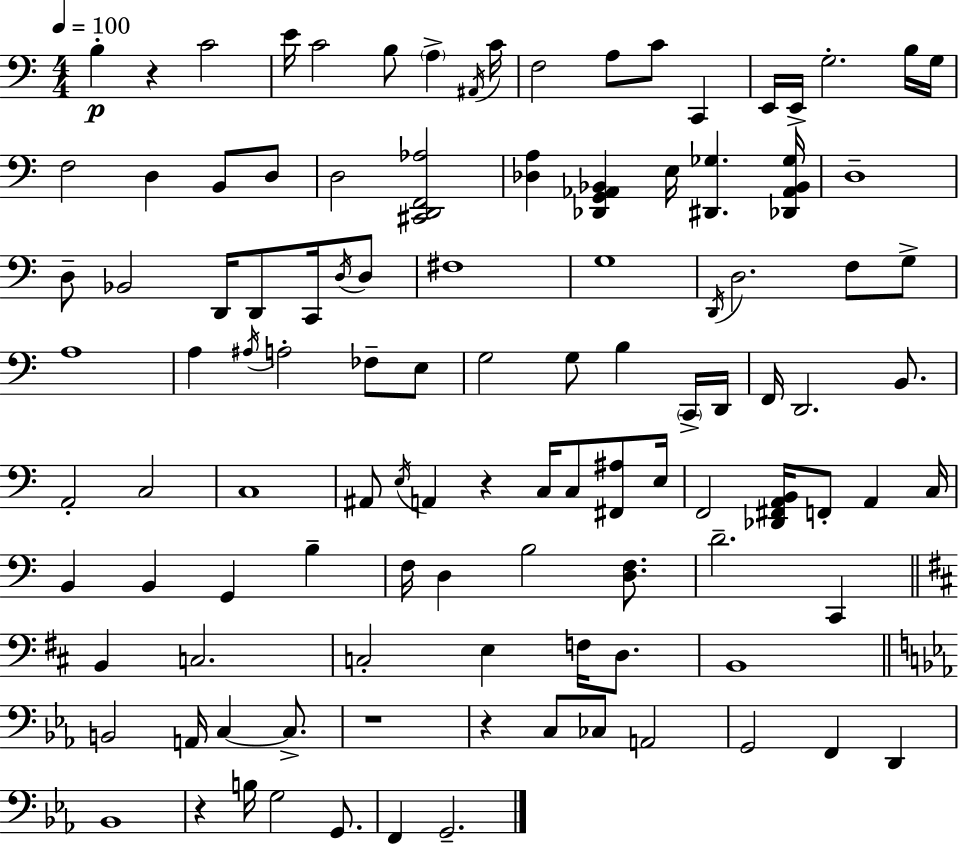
{
  \clef bass
  \numericTimeSignature
  \time 4/4
  \key a \minor
  \tempo 4 = 100
  b4-.\p r4 c'2 | e'16 c'2 b8 \parenthesize a4-> \acciaccatura { ais,16 } c'16 | f2 a8 c'8 c,4 | e,16 e,16-> g2.-. b16 g16 | \break f2 d4 b,8 d8 | d2 <cis, d, f, aes>2 | <des a>4 <des, g, aes, bes,>4 e16 <dis, ges>4. <des, aes, bes, ges>16 | d1-- | \break d8-- bes,2 d,16 d,8 c,16 \acciaccatura { d16 } d8 | fis1 | g1 | \acciaccatura { d,16 } d2. f8 g8-> | \break a1 | a4 \acciaccatura { ais16 } a2-. fes8-- e8 | g2 g8 b4 \parenthesize c,16-> d,16 | f,16 d,2. b,8. | \break a,2-. c2 | c1 | ais,8 \acciaccatura { e16 } a,4 r4 c16 c8 <fis, ais>8 e16 | f,2 <des, fis, a, b,>16 f,8-. a,4 c16 | \break b,4 b,4 g,4 b4-- | f16 d4 b2 <d f>8. | d'2.-- c,4 | \bar "||" \break \key d \major b,4 c2. | c2-. e4 f16 d8. | b,1 | \bar "||" \break \key ees \major b,2 a,16 c4~ c8.-> | r1 | r4 c8 ces8 a,2 | g,2 f,4 d,4 | \break bes,1 | r4 b16 g2 g,8. | f,4 g,2.-- | \bar "|."
}